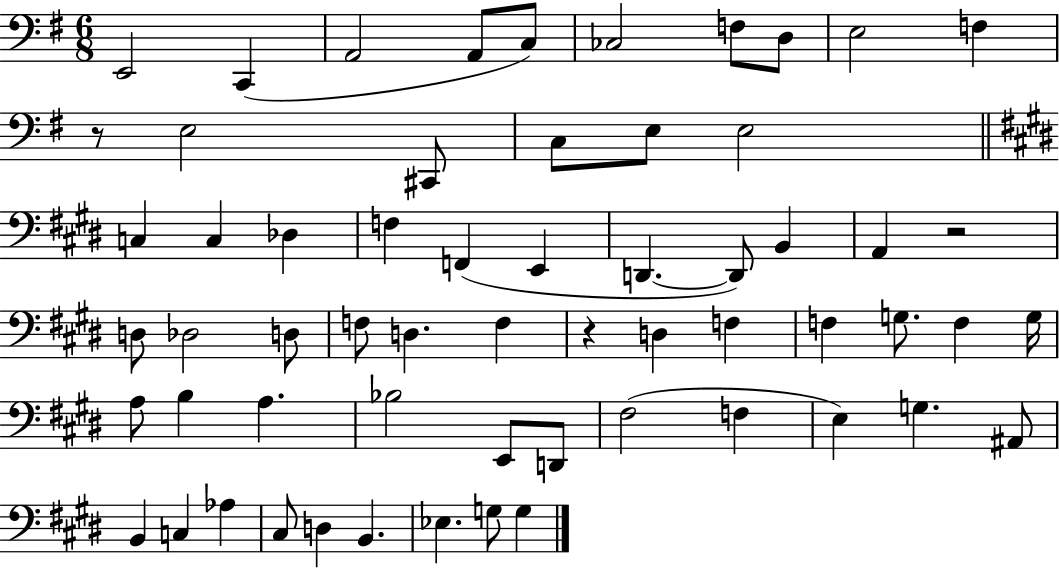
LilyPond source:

{
  \clef bass
  \numericTimeSignature
  \time 6/8
  \key g \major
  e,2 c,4( | a,2 a,8 c8) | ces2 f8 d8 | e2 f4 | \break r8 e2 cis,8 | c8 e8 e2 | \bar "||" \break \key e \major c4 c4 des4 | f4 f,4( e,4 | d,4.~ d,8) b,4 | a,4 r2 | \break d8 des2 d8 | f8 d4. f4 | r4 d4 f4 | f4 g8. f4 g16 | \break a8 b4 a4. | bes2 e,8 d,8 | fis2( f4 | e4) g4. ais,8 | \break b,4 c4 aes4 | cis8 d4 b,4. | ees4. g8 g4 | \bar "|."
}